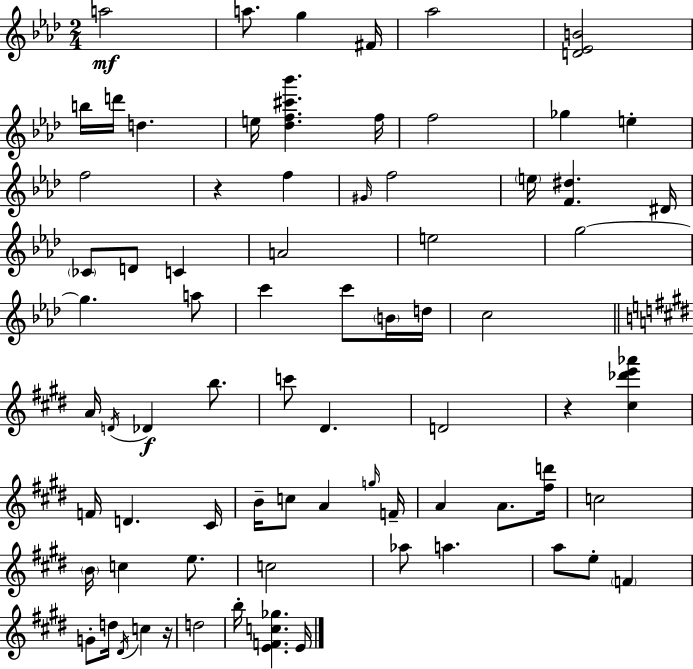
X:1
T:
M:2/4
L:1/8
K:Fm
!mf!=a4 | =a3/2 g2 ^F/2 | a4 | [=DE=B]4 |
=b/2 =d'/2 =d3 | =e/2 [df^c'b']3 f/2 | f4 | _g2 .=e2 |
f4 | z2 f2 | {^G/2} f4 | =e/2 [F^d]3 ^D/2 |
_C =D =C2 | =A4 | =e4 | g4- |
g3 =a | c'2 c' =B/2 =d/2 | c4 ||
K:E
A/2 {/=D/2} !f!_D2 b3/2 | =c' D3 | =D4 | z2 [c_d'e'_a']2 |
=F/2 =D3 C/2 | !tenuto!B/2 =c A2 {=g/2} !tenuto!=F/2 | A2 A3/2 [f=d']/2 | =c4 |
B/2 =c2 e3/2 | =c4 | _a =a3 | a .e =F2 |
.=G =d/2 {/^D/2} =c2 z/2 | =d4 | .b/2 [E=F=c_g]3 E/2 |]